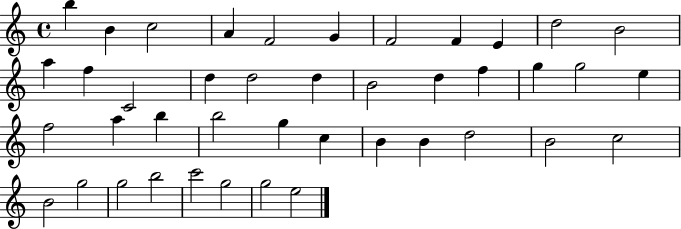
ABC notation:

X:1
T:
M:C
L:1/8
K:C
b2 B2 c4 | A2 F4 G2 | F4 F2 E2 | d4 B4 |
a2 f2 C4 | d2 d4 d2 | B4 d2 f2 | g2 g4 e2 |
f4 a2 b2 | b4 g2 c2 | B2 B2 d4 | B4 c4 |
B4 g4 | g4 b4 | c'4 g4 | g4 e4 |]